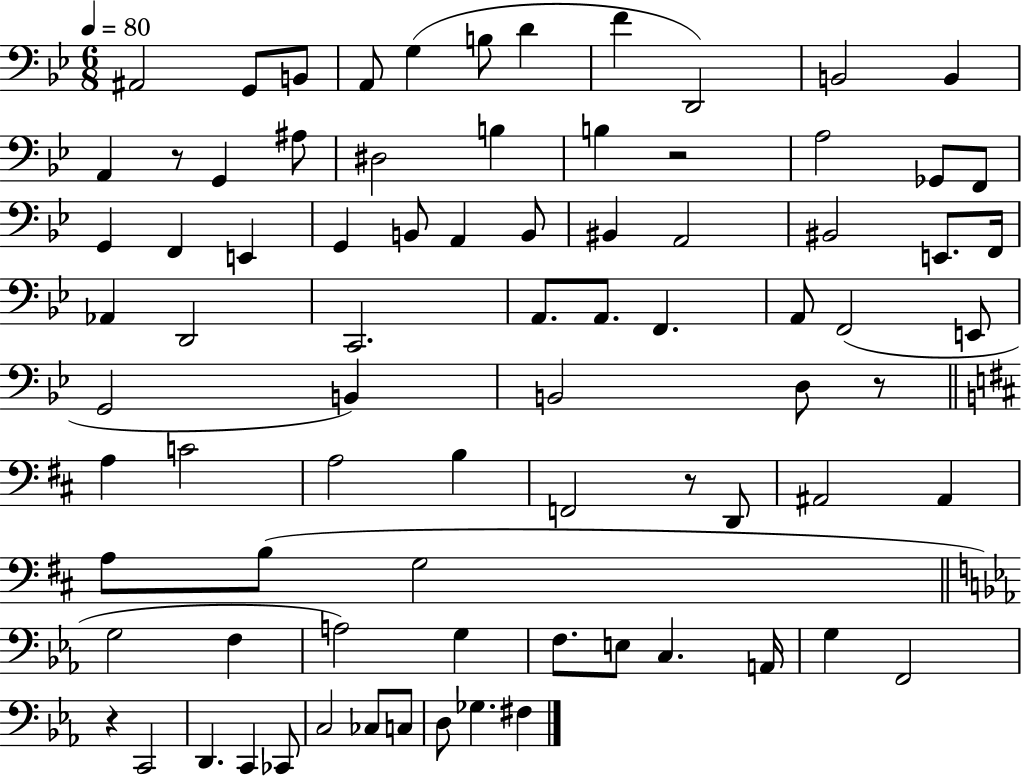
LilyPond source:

{
  \clef bass
  \numericTimeSignature
  \time 6/8
  \key bes \major
  \tempo 4 = 80
  ais,2 g,8 b,8 | a,8 g4( b8 d'4 | f'4 d,2) | b,2 b,4 | \break a,4 r8 g,4 ais8 | dis2 b4 | b4 r2 | a2 ges,8 f,8 | \break g,4 f,4 e,4 | g,4 b,8 a,4 b,8 | bis,4 a,2 | bis,2 e,8. f,16 | \break aes,4 d,2 | c,2. | a,8. a,8. f,4. | a,8 f,2( e,8 | \break g,2 b,4) | b,2 d8 r8 | \bar "||" \break \key d \major a4 c'2 | a2 b4 | f,2 r8 d,8 | ais,2 ais,4 | \break a8 b8( g2 | \bar "||" \break \key c \minor g2 f4 | a2) g4 | f8. e8 c4. a,16 | g4 f,2 | \break r4 c,2 | d,4. c,4 ces,8 | c2 ces8 c8 | d8 ges4. fis4 | \break \bar "|."
}